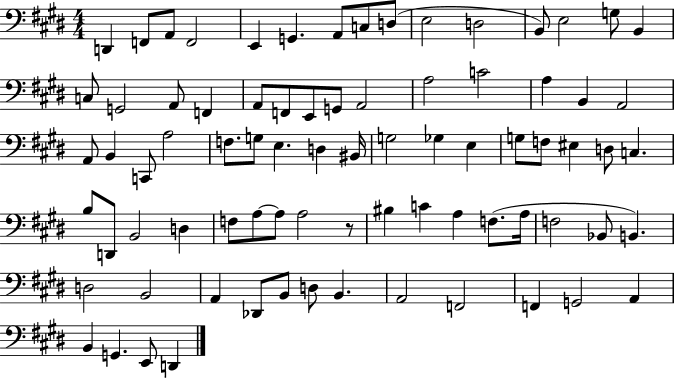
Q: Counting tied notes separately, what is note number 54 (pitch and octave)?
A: A3